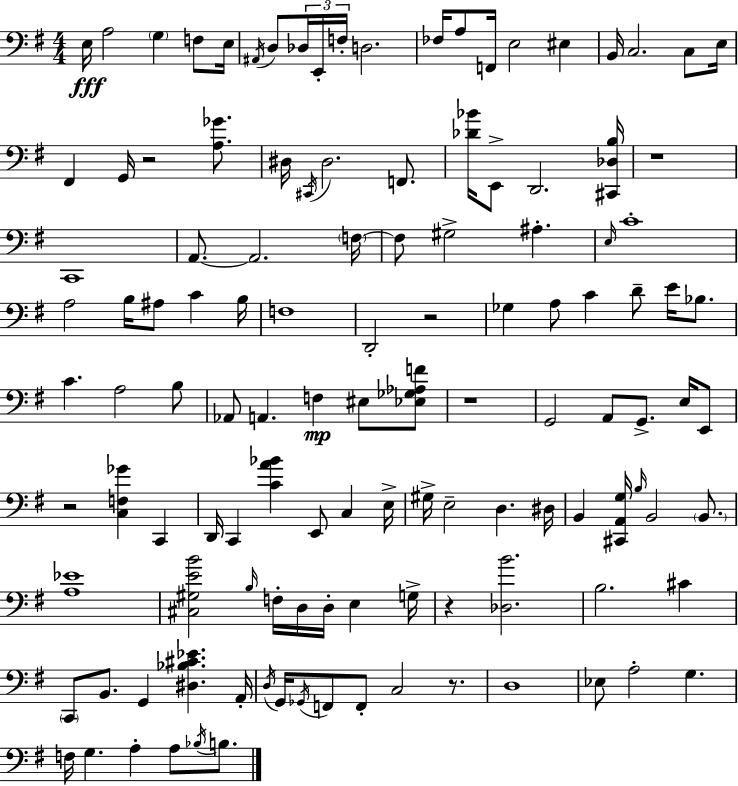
X:1
T:
M:4/4
L:1/8
K:G clef=bass
!fff!E,/2 A,4 G,2 =F, E,/2 | {/^A,,/2} D, (3_D,/2 .E,,/2 .=F,/2 =D,6 | _F,/2 A, =F,,/2 E,4 ^E,2 | B,,/2 C,6 C, E,/2 |
F,,2 G,,/2 z4 [A,_G]3/2 | ^D,/2 {/^C,,/2} ^D,6 =F,,3/2 | [_D_B]/2 !accent!E,, =D,,6 [^C,,_D,=B,]/2 | z8 |
C,,8 | A,,3/2- A,,6 =F,/2- | =F, !accent!^G,4 .^A,3 | {E,/2} .C8 |
A,4 B,/2 ^A, C2 B,/2 | =F,8 | .D,,4 z4 | _G,2 A, C2 !tenuto!D E/2 _B,3/2 |
C3 A,4 B, | _A,, =A,,3 !mp!=F,2 ^E, [_E,_G,_A,=F] | z8 | G,,4 A,, !accent!G,,3/2 E,/2 E,, |
z4 [C,=F,_G]2 C,,2 | D,,/2 C,,2 [CA_B]2 E,, C,2 !accent!E,/2 | !accent!^G,/2 !tenuto!E,4 D,3 ^D,/2 | B,,2 [^C,,A,,G,]/2 {B,/2} B,,4 B,,3/2 |
[A,_E]8 | [^C,^G,EB]4 {B,/2} .=F,/2 D,/2 .D,/2 E,2 !accent!=G,/2 | z2 [_D,B]6 | B,6 ^C2 |
C,, B,,3/2 G,,2 [^D,_B,^C_E]3 .A,,/2 | {/D,/2} G,,/2 {/_G,,/2} =F,, .=F,, C,4 z3/2 | D,8 | _E, .A,4 G,3 |
=F,/2 G,3 .A,2 A, {/_B,/2} =B,3/2 |]